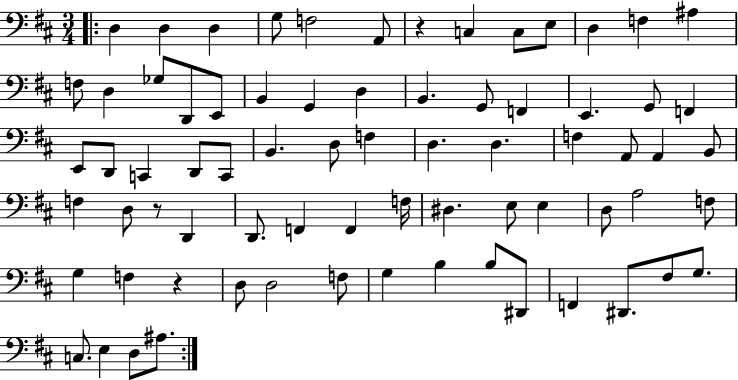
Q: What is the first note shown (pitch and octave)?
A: D3